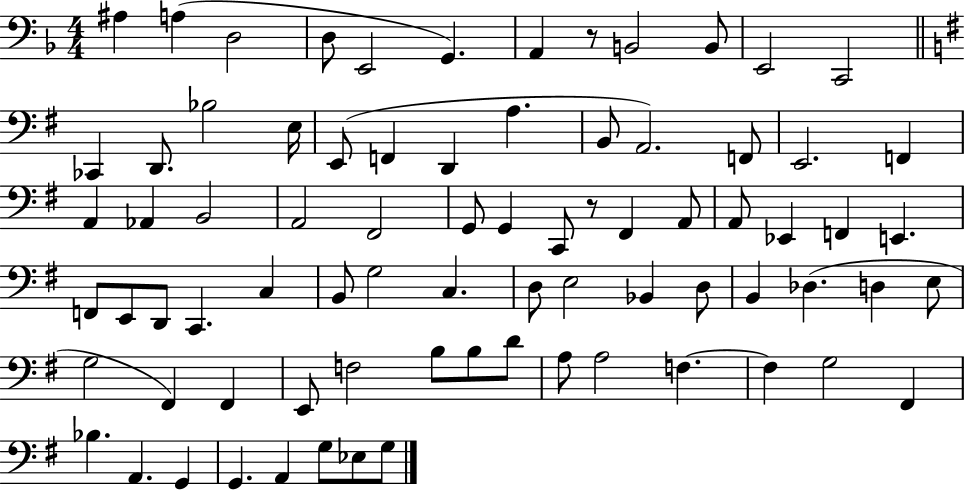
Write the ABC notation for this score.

X:1
T:
M:4/4
L:1/8
K:F clef=bass
^A,2 (=A,2 D,4 | D, E,,4 G,,3) | A,,2 z =B,,4 =B,, | E,,4 C,,4 ||
K:Em clef=bass
_C,,2 D,,3/2 _B,4 E,/2 | (E,, =F,,2 D,,2 A,3 | B,, A,,6) =F,, | E,,6 =F,,2 |
A,,2 _A,,2 B,,4 | A,,4 F,,4 | G,, G,,2 C,, z F,,2 A,, | A,, _E,,2 =F,,2 =E,,3 |
=F,, E,, D,, C,,3 C,2 | B,, G,4 C,3 | D, E,4 _B,,2 D, | B,,2 (_D,3 =D,2 E, |
G,4 F,,2) F,,2 | E,, =F,4 B, B, D | A, A,4 =F,3- | =F,2 G,4 ^F,,2 |
_B,3 A,,3 G,,2 | G,,3 A,,2 G, _E, G, |]